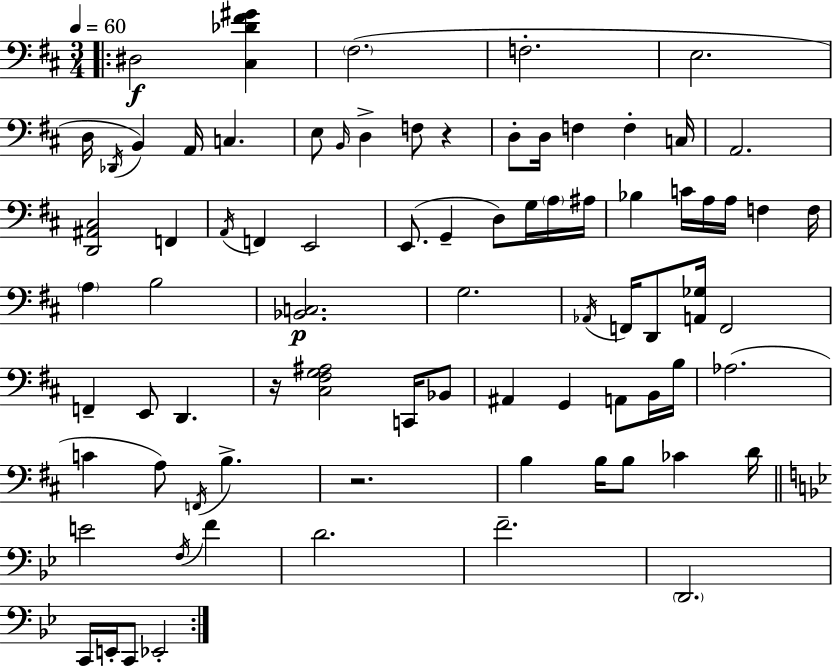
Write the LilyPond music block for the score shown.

{
  \clef bass
  \numericTimeSignature
  \time 3/4
  \key d \major
  \tempo 4 = 60
  \repeat volta 2 { \bar ".|:" dis2\f <cis des' fis' gis'>4 | \parenthesize fis2.( | f2.-. | e2. | \break d16 \acciaccatura { des,16 }) b,4 a,16 c4. | e8 \grace { b,16 } d4-> f8 r4 | d8-. d16 f4 f4-. c16 | a,2. | \break <d, ais, cis>2 f,4 | \acciaccatura { a,16 } f,4 e,2 | e,8.( g,4-- d8) g16 \parenthesize a16 ais16 | bes4 c'16 a16 a16 f4 f16 | \break \parenthesize a4 b2 | <bes, c>2.\p | g2. | \acciaccatura { aes,16 } f,16 d,8 <a, ges>16 f,2 | \break f,4-- e,8 d,4. | r16 <cis fis g ais>2 c,16 bes,8 | ais,4 g,4 a,8 b,16 b16 | aes2.( | \break c'4 a8) \acciaccatura { f,16 } b4.-> | r2. | b4 b16 b8 ces'4 d'16 | \bar "||" \break \key bes \major e'2 \acciaccatura { f16 } f'4 | d'2. | f'2.-- | \parenthesize d,2. | \break c,16 e,16-. c,8 ees,2-. | }
}